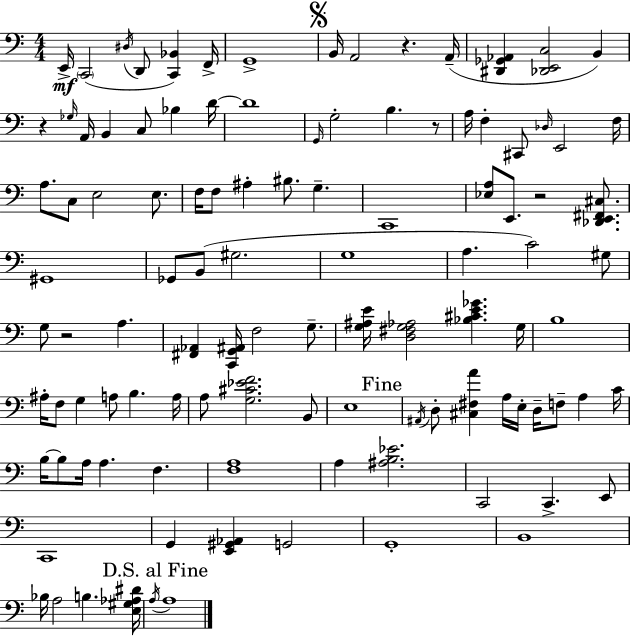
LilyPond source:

{
  \clef bass
  \numericTimeSignature
  \time 4/4
  \key c \major
  e,16->\mf \parenthesize c,2( \acciaccatura { dis16 } d,8 <c, bes,>4) f,16-> | g,1-> | \mark \markup { \musicglyph "scripts.segno" } b,16 a,2 r4. a,16--( | <dis, ges, aes,>4 <des, e, c>2 b,4) | \break r4 \grace { ges16 } a,16 b,4 c8 bes4 d'16~ | d'1 | \grace { g,16 } g2-. b4. r8 | a16 f4-. cis,8 \grace { des16 } e,2 f16 | \break a8. c8 e2 e8. | f16 f8 ais4-. bis8. g4.-- | c,1 | <ees a>8 e,8. r2 <des, e, fis, cis>8. | \break gis,1 | ges,8 b,8( gis2. | g1 | a4. c'2) gis8 | \break g8 r2 a4. | <fis, aes,>4 <c, g, ais,>16 f2 g8.-- | <g ais e'>16 <d fis g aes>2 <bes cis' e' ges'>4. g16 | b1 | \break ais16-. f8 g4 a8 b4. a16 | a8 <g cis' ees' f'>2. b,8 | e1 | \once \override Score.RehearsalMark.break-visibility = #begin-of-line-invisible \once \override Score.RehearsalMark.self-alignment-X = #RIGHT \mark "Fine" \acciaccatura { ais,16 } d8-. <cis fis a'>4 a16 e16-. d16-- f8-- a4 c'16 | \break b16~ b8 a16 a4. f4. | <f a>1 | a4 <ais b ees'>2. | c,2 c,4.-> e,8 | \break c,1 | g,4 <e, gis, aes,>4 g,2 | g,1-. | b,1 | \break bes16 a2 b4. <e gis aes dis'>16 | \acciaccatura { a16 } a1 | \once \override Score.RehearsalMark.break-visibility = #begin-of-line-invisible \once \override Score.RehearsalMark.self-alignment-X = #RIGHT \mark "D.S. al Fine" \bar "|."
}